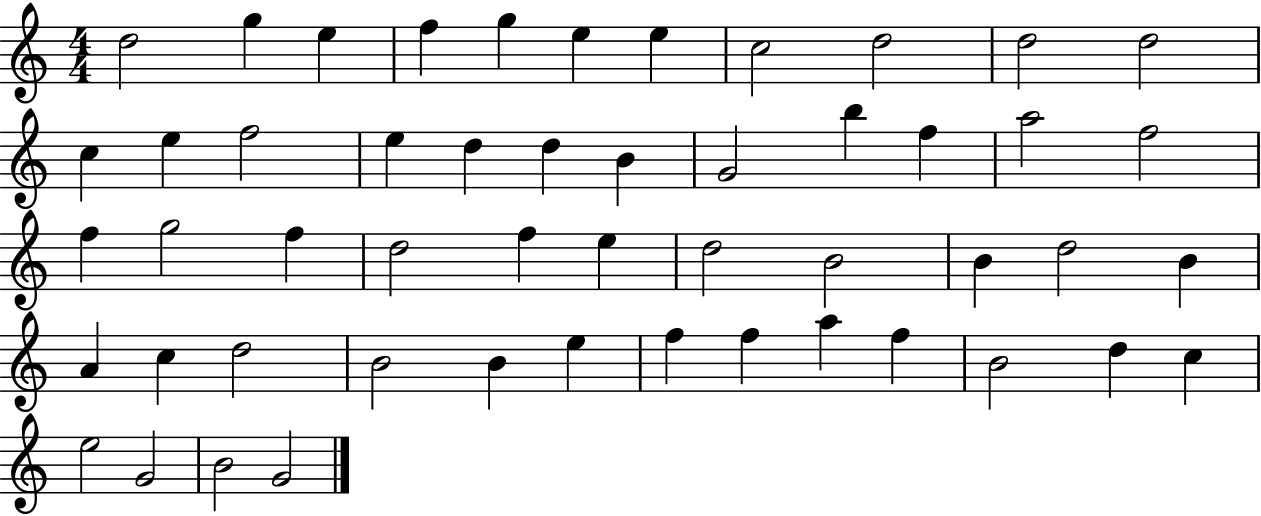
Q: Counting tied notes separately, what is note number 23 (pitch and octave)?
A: F5